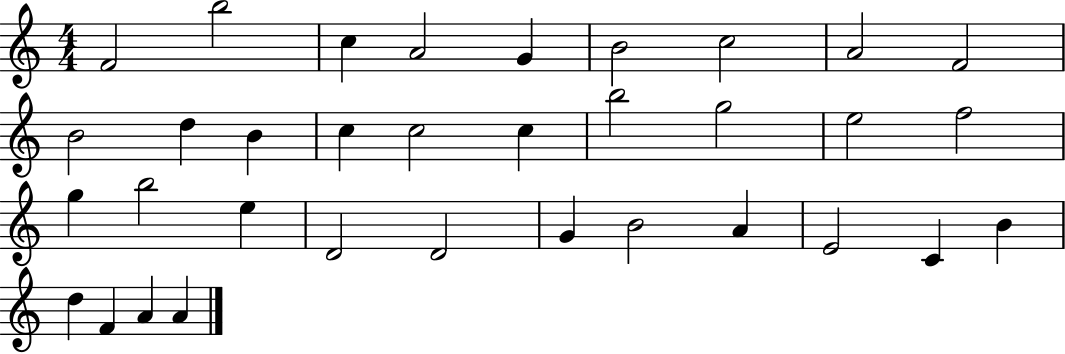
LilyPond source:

{
  \clef treble
  \numericTimeSignature
  \time 4/4
  \key c \major
  f'2 b''2 | c''4 a'2 g'4 | b'2 c''2 | a'2 f'2 | \break b'2 d''4 b'4 | c''4 c''2 c''4 | b''2 g''2 | e''2 f''2 | \break g''4 b''2 e''4 | d'2 d'2 | g'4 b'2 a'4 | e'2 c'4 b'4 | \break d''4 f'4 a'4 a'4 | \bar "|."
}